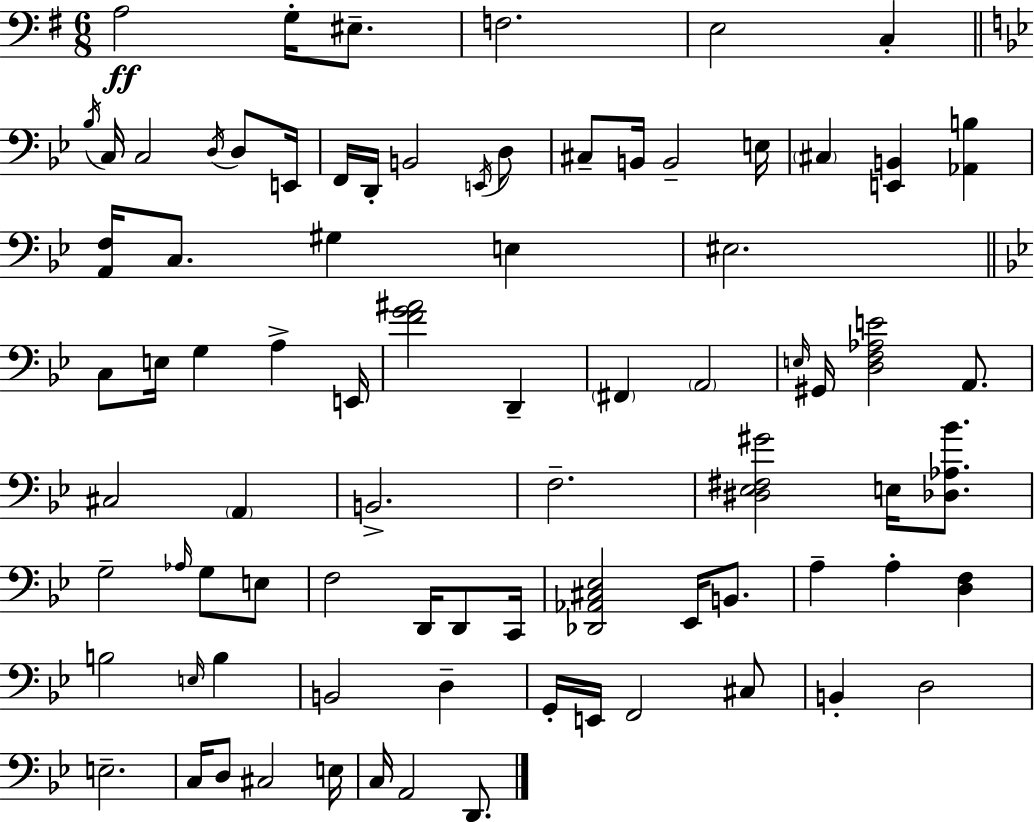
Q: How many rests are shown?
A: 0